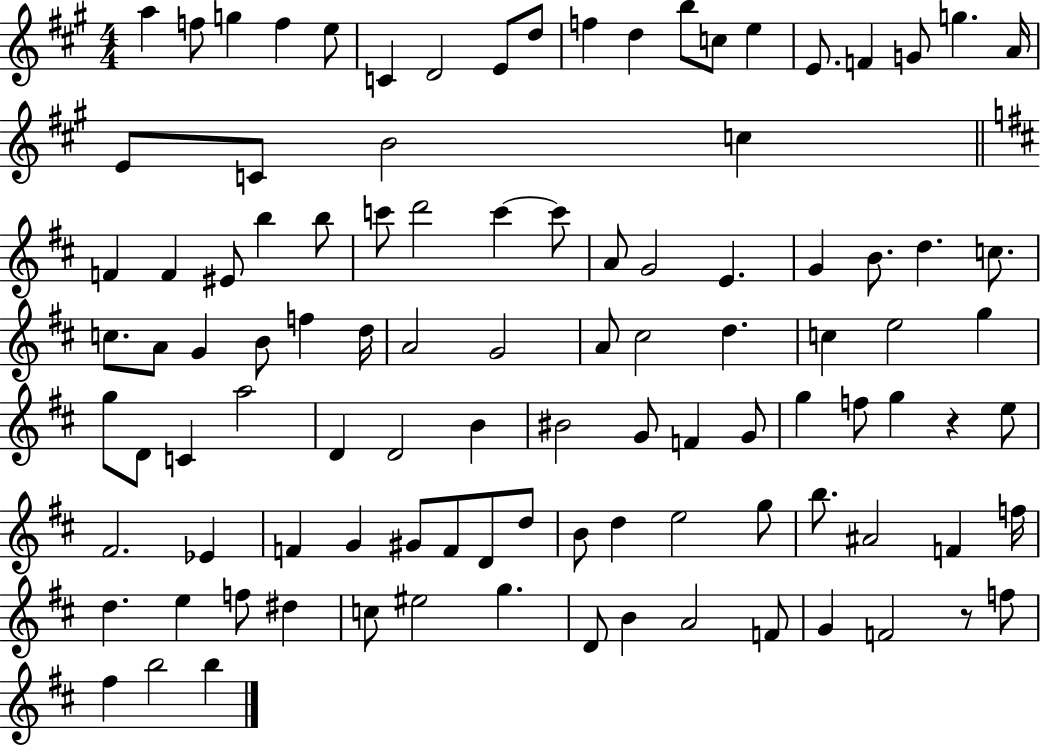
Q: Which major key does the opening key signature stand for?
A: A major